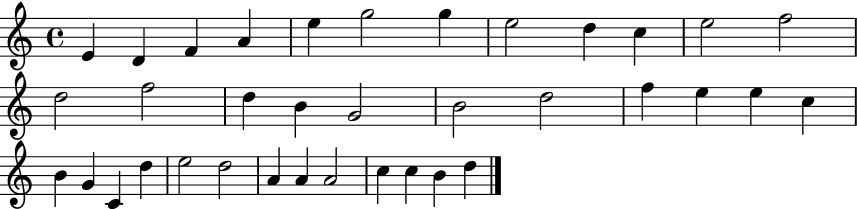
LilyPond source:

{
  \clef treble
  \time 4/4
  \defaultTimeSignature
  \key c \major
  e'4 d'4 f'4 a'4 | e''4 g''2 g''4 | e''2 d''4 c''4 | e''2 f''2 | \break d''2 f''2 | d''4 b'4 g'2 | b'2 d''2 | f''4 e''4 e''4 c''4 | \break b'4 g'4 c'4 d''4 | e''2 d''2 | a'4 a'4 a'2 | c''4 c''4 b'4 d''4 | \break \bar "|."
}